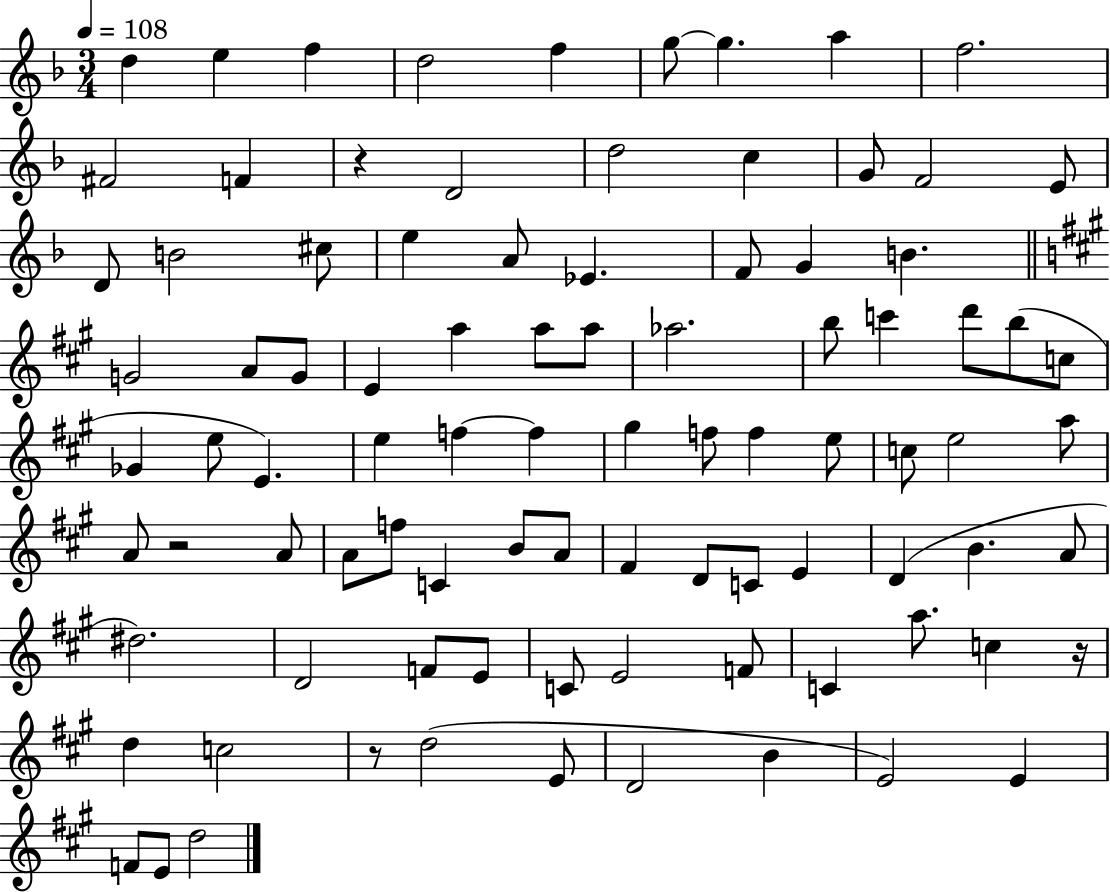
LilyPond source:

{
  \clef treble
  \numericTimeSignature
  \time 3/4
  \key f \major
  \tempo 4 = 108
  d''4 e''4 f''4 | d''2 f''4 | g''8~ g''4. a''4 | f''2. | \break fis'2 f'4 | r4 d'2 | d''2 c''4 | g'8 f'2 e'8 | \break d'8 b'2 cis''8 | e''4 a'8 ees'4. | f'8 g'4 b'4. | \bar "||" \break \key a \major g'2 a'8 g'8 | e'4 a''4 a''8 a''8 | aes''2. | b''8 c'''4 d'''8 b''8( c''8 | \break ges'4 e''8 e'4.) | e''4 f''4~ f''4 | gis''4 f''8 f''4 e''8 | c''8 e''2 a''8 | \break a'8 r2 a'8 | a'8 f''8 c'4 b'8 a'8 | fis'4 d'8 c'8 e'4 | d'4( b'4. a'8 | \break dis''2.) | d'2 f'8 e'8 | c'8 e'2 f'8 | c'4 a''8. c''4 r16 | \break d''4 c''2 | r8 d''2( e'8 | d'2 b'4 | e'2) e'4 | \break f'8 e'8 d''2 | \bar "|."
}